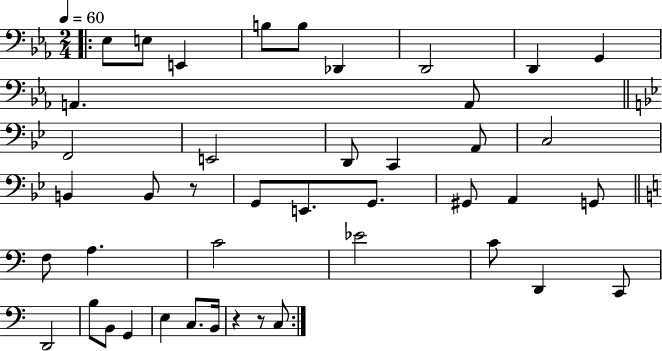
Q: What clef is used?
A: bass